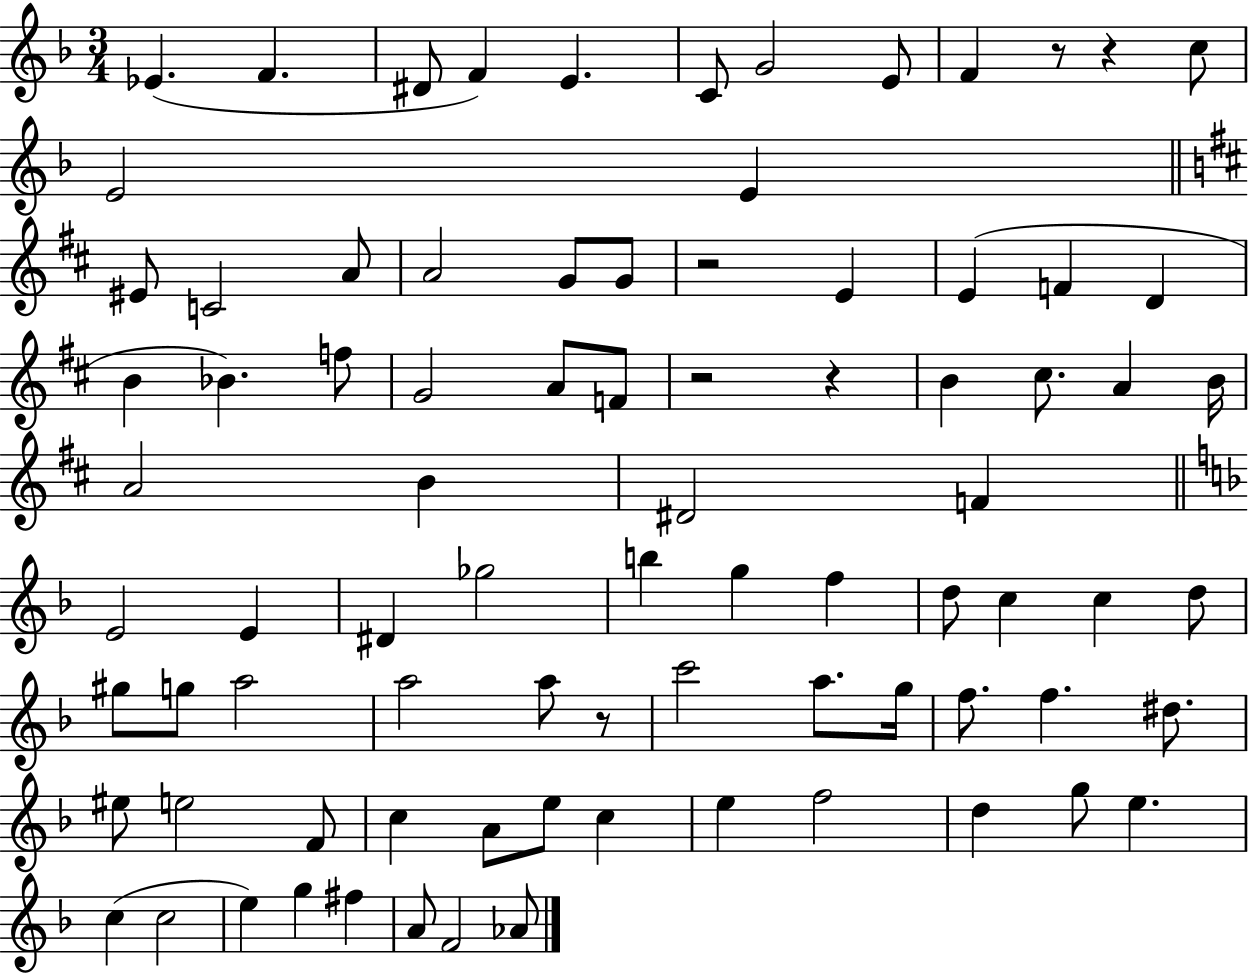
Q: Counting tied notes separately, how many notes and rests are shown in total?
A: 84